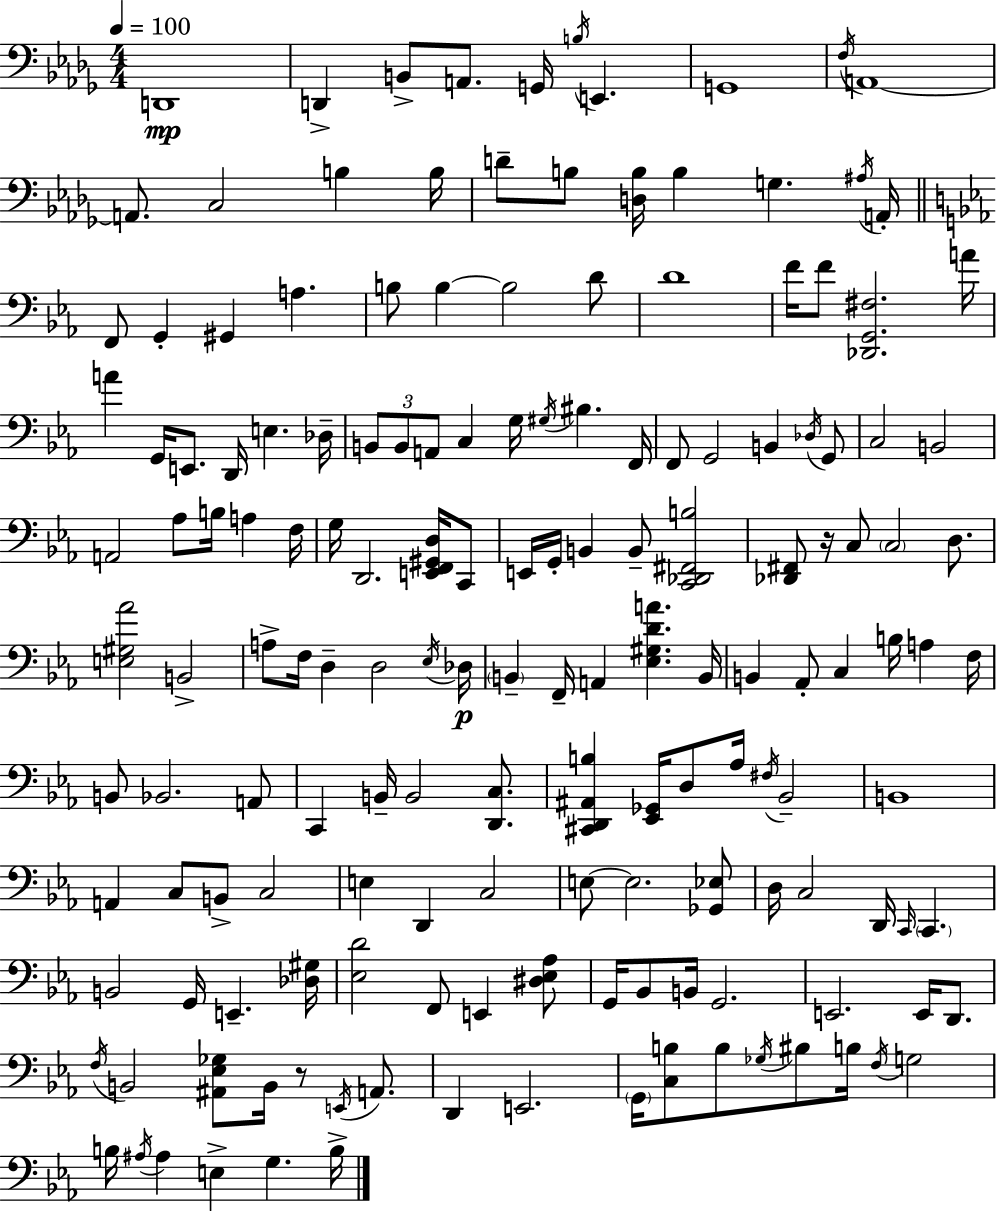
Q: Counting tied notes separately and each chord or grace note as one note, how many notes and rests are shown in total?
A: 160